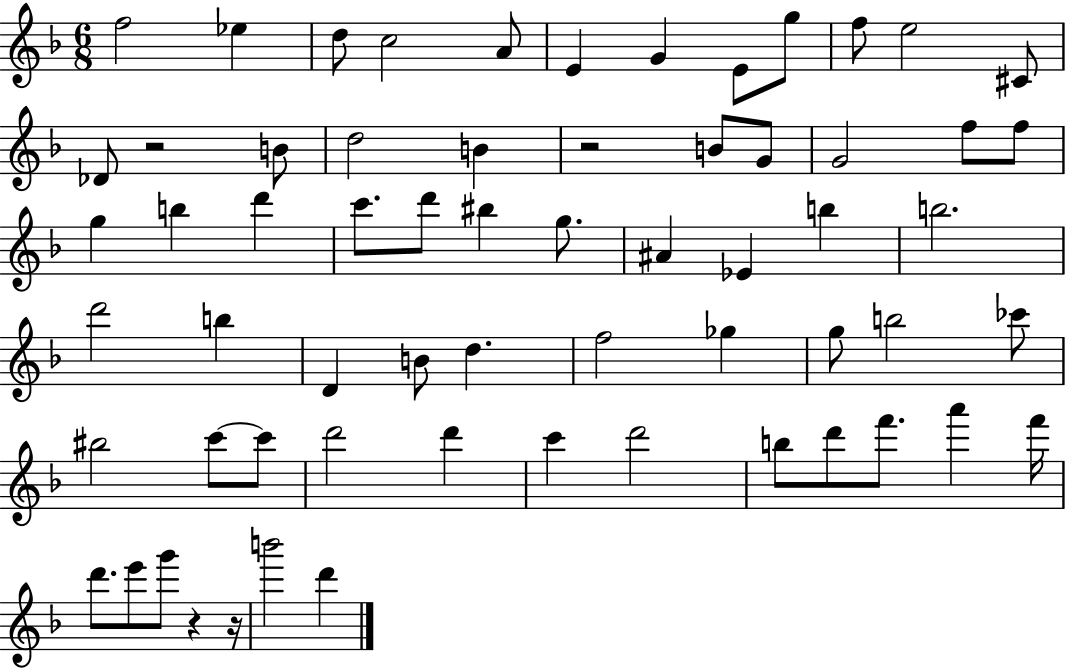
{
  \clef treble
  \numericTimeSignature
  \time 6/8
  \key f \major
  f''2 ees''4 | d''8 c''2 a'8 | e'4 g'4 e'8 g''8 | f''8 e''2 cis'8 | \break des'8 r2 b'8 | d''2 b'4 | r2 b'8 g'8 | g'2 f''8 f''8 | \break g''4 b''4 d'''4 | c'''8. d'''8 bis''4 g''8. | ais'4 ees'4 b''4 | b''2. | \break d'''2 b''4 | d'4 b'8 d''4. | f''2 ges''4 | g''8 b''2 ces'''8 | \break bis''2 c'''8~ c'''8 | d'''2 d'''4 | c'''4 d'''2 | b''8 d'''8 f'''8. a'''4 f'''16 | \break d'''8. e'''8 g'''8 r4 r16 | b'''2 d'''4 | \bar "|."
}